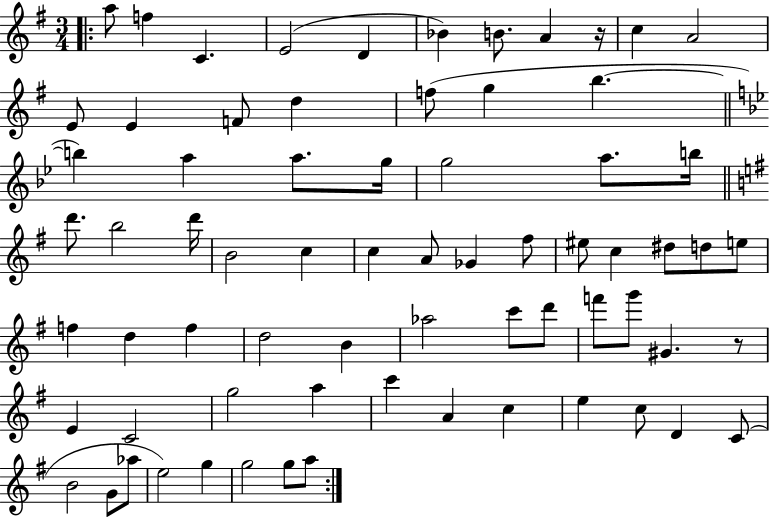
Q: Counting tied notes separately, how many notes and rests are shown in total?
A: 70